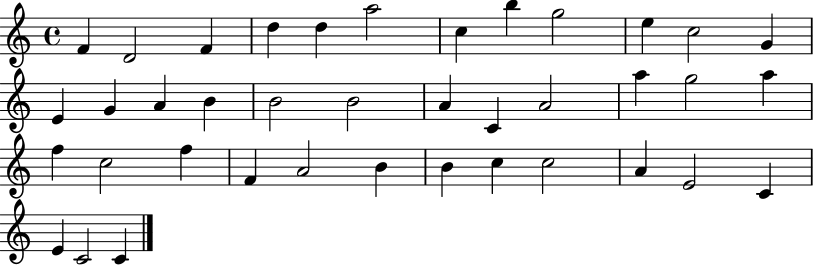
X:1
T:
M:C
L:1/8
K:C
F2 D4 F2 | d2 d2 a4 | c2 b2 g4 | e2 c4 G2 |
E2 G2 A2 B2 | B4 B4 | A2 C2 A4 | a2 g4 a2 |
f2 c4 f2 | F2 A4 B2 | B2 c2 c4 | A2 E4 C2 |
E2 C4 C2 |]